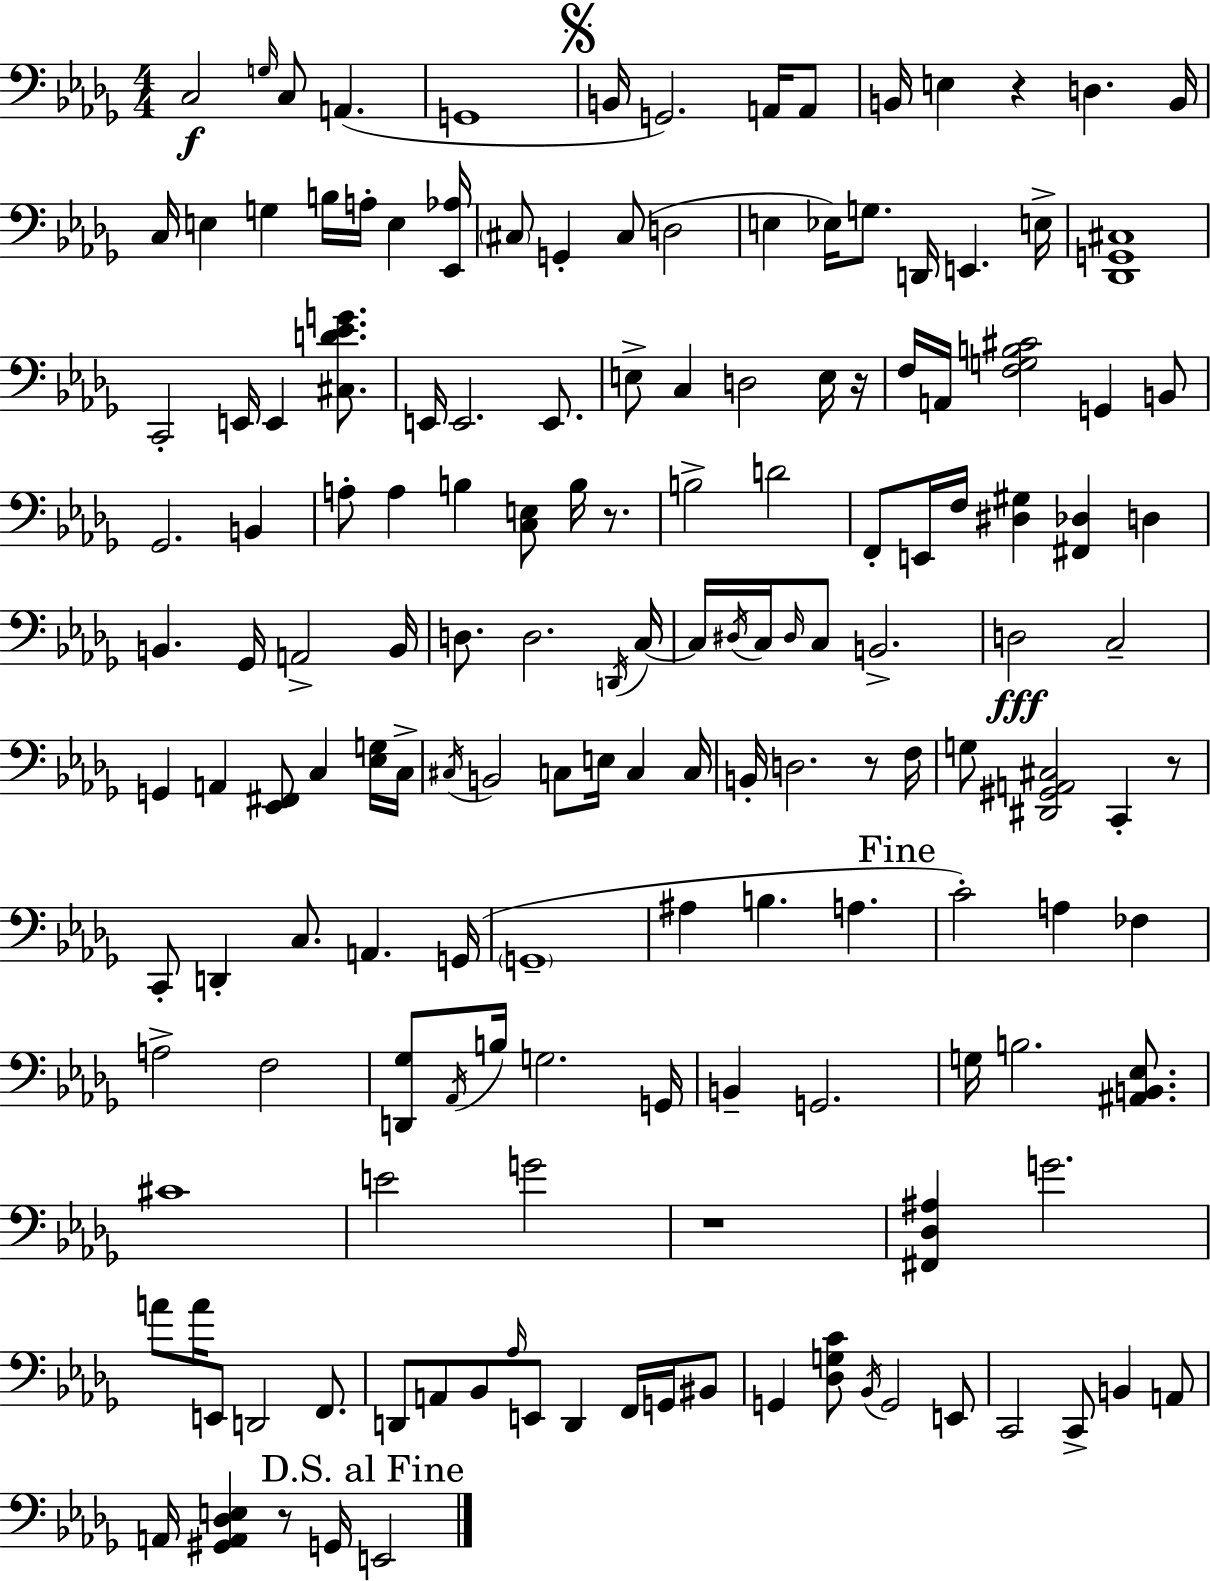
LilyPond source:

{
  \clef bass
  \numericTimeSignature
  \time 4/4
  \key bes \minor
  c2\f \grace { g16 } c8 a,4.( | g,1 | \mark \markup { \musicglyph "scripts.segno" } b,16 g,2.) a,16 a,8 | b,16 e4 r4 d4. b,16 | \break c16 e4 g4 b16 a16-. e4 <ees, aes>16 | \parenthesize cis8 g,4-. cis8( d2 | e4 ees16) g8. d,16 e,4. e16-> | <des, g, cis>1 | \break c,2-. e,16 e,4 <cis d' ees' g'>8. | e,16 e,2. e,8. | e8-> c4 d2 e16 r16 | f16 a,16 <f g b cis'>2 g,4 b,8 | \break ges,2. b,4 | a8-. a4 b4 <c e>8 b16 r8. | b2-> d'2 | f,8-. e,16 f16 <dis gis>4 <fis, des>4 d4 | \break b,4. ges,16 a,2-> b,16 | d8. d2. \acciaccatura { d,16 } c16~ | c16 \acciaccatura { dis16 } c16 \grace { dis16 } c8 b,2.-> | d2\fff c2-- | \break g,4 a,4 <ees, fis,>8 c4 <ees g>16 c16-> | \acciaccatura { cis16 } b,2 c8 e16 c4 c16 | b,16-. d2. r8 f16 | g8 <dis, gis, a, cis>2 c,4-. r8 | \break c,8-. d,4-. c8. a,4. g,16( | \parenthesize g,1-- | ais4 b4. a4. | \once \override Score.RehearsalMark.break-visibility = #begin-of-line-invisible \once \override Score.RehearsalMark.self-alignment-X = #RIGHT \mark "Fine" c'2-.) a4 fes4 | \break a2-> f2 | <d, ges>8 \acciaccatura { aes,16 } b16 g2. g,16 | b,4-- g,2. | g16 b2. <ais, b, ees>8. | \break cis'1 | e'2 g'2 | r1 | <fis, des ais>4 g'2. | \break a'8 a'16 e,8 d,2 f,8. | d,8 a,8 bes,8 \grace { aes16 } e,8 d,4 f,16 g,16 bis,8 | g,4 <des g c'>8 \acciaccatura { bes,16 } g,2 e,8 | c,2 c,8-> b,4 a,8 | \break a,16 <gis, a, des e>4 r8 g,16 e,2 | \once \override Score.RehearsalMark.break-visibility = #begin-of-line-invisible \once \override Score.RehearsalMark.self-alignment-X = #RIGHT \mark "D.S. al Fine" \bar "|."
}